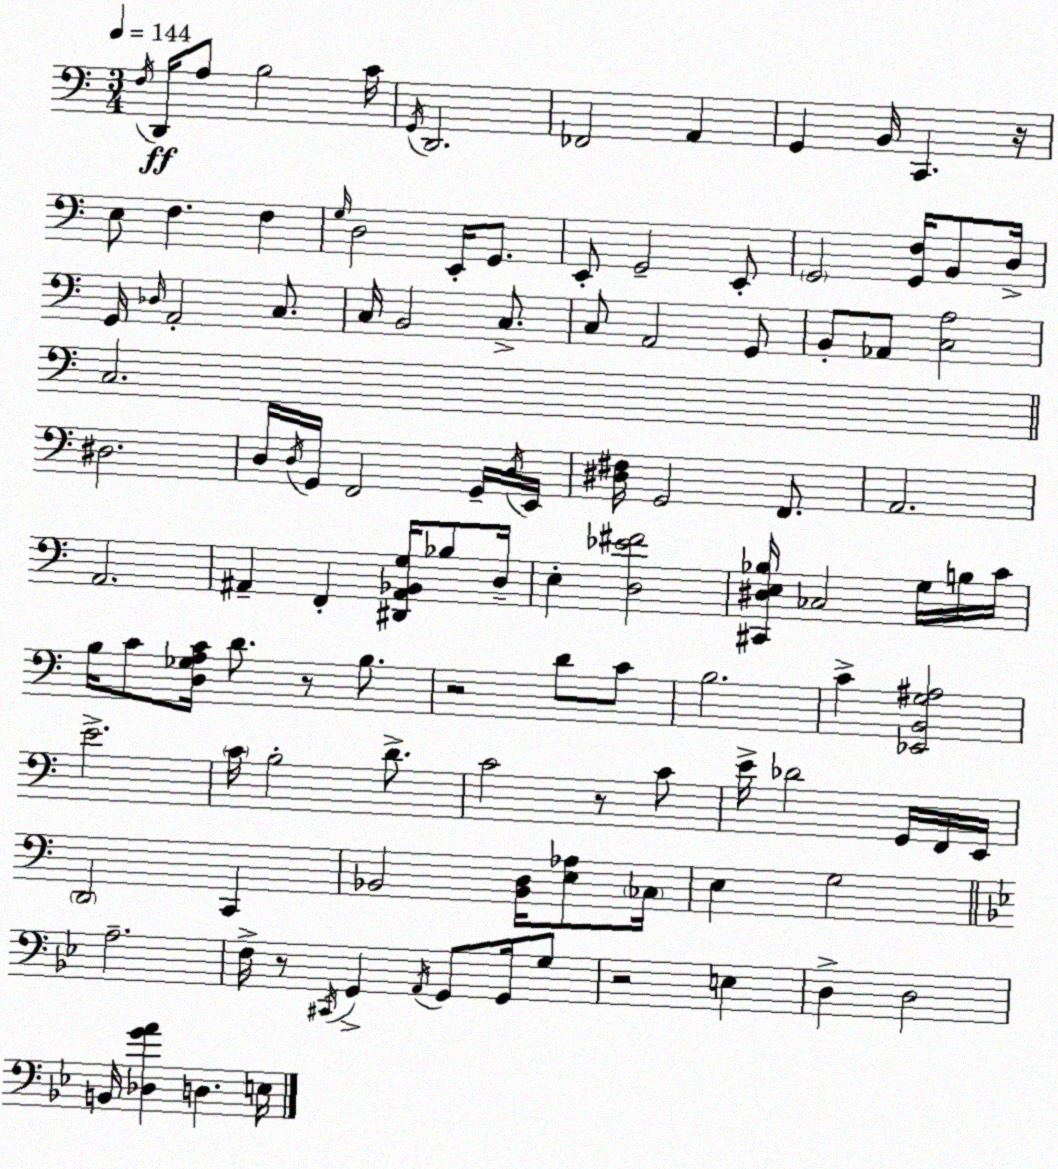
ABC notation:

X:1
T:
M:3/4
L:1/8
Q:1/4=144
K:Am clef=bass
{/F,/2} !ff!D,,/2 A, B,4 C/2 | {/G,,/2} D,,6 | _F,,4 A,,2 | G,,2 B,,/2 C,,3 z/2 |
E, F,3 F,2 | {G,/2} D,4 .E,,/2 G,,3/2 | .E,, !tenuto!G,,4 .E,, | G,,4 [G,,F,]/2 B,, !accent!D,/2 |
G,,/2 {_D,/2} .A,,4 C,3/2 | C,/2 B,,4 !accent!C,3/2 | C, A,,4 G,, | .B,, _A,, [C,=A,]4 |
C,6 ||
K:C clef=bass
^D,6 | D,/2 {/D,/2} G,,/2 F,,4 !tenuto!G,,/2 {/D,/2} E,,/2 | [^D,^F,]/2 G,,4 =F,,3/2 | A,,6 |
A,,6 | !tenuto!^A,,2 .F,,2 [^D,,^A,,_B,,G,]/2 _B, !tenuto!=D,/2 | .E,2 [D,_E^F]4 | [^C,,^D,E,_B,]/2 _C,4 G,/2 =B,/2 =C/2 |
B,/2 C [D,_G,A,C]/2 D3/2 z B,3/2 | z4 D C | B,6 | !accent!C2 [_E,,B,,G,^A,]4 |
!accent!E6 | C/2 .B,4 !accent!D3/2 | C4 z C | !accent!E/2 _D4 G,,/2 F,,/2 E,,/2 |
D,,4 C,,2 | _B,,4 [_B,,D,]/2 [E,_A,] _C,/2 | E,2 G,4 ||
K:Bb clef=bass
!tenuto!A,6 | !accent!F,/2 z {/^C,,/2} !accent!G,,2 {/A,,/2} G,, G,,/2 G, | z4 =E,2 | !accent!D,2 D,4 |
=B,,/2 [_D,GA]2 =D,3 =E,/2 |]